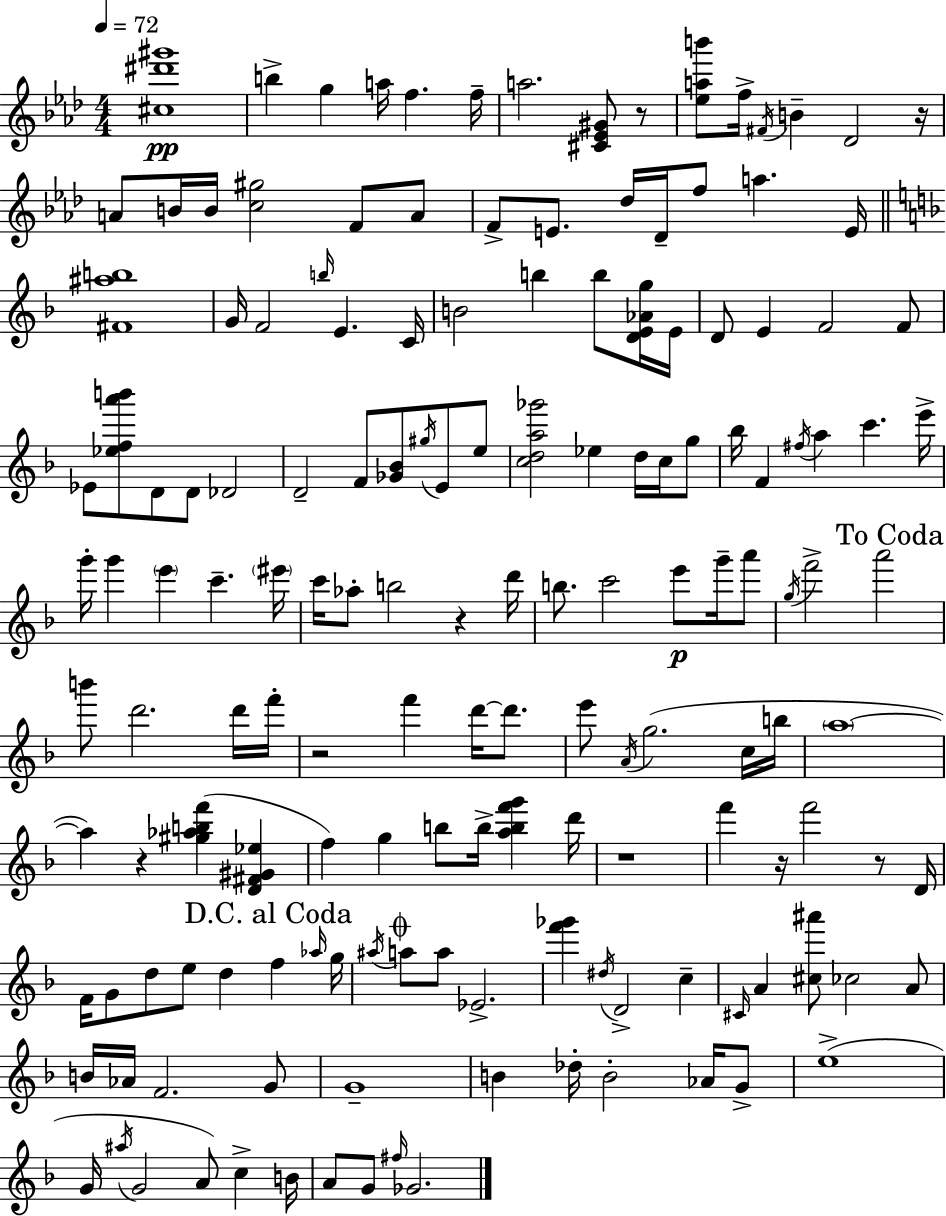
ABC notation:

X:1
T:
M:4/4
L:1/8
Q:1/4=72
K:Fm
!pp![^c^d'^g']8 | !accent!=b2 g2 =a/2 f3 !tenuto!f/2 | =a6 [^CE^G] z | [e=a=b'] !accent!f/2 {/^F/2} !tenuto!=B2 D4 z/2 |
=A =B/2 =B/2 [c^g]4 F =A | !accent!F =E3/2 d/2 !tenuto!D/2 f =a3 =E/2 ||
K:F
[^F^a=b]8 | G/2 F4 {=b/2} E3 C/2 | =B4 =b2 =b [DE_Ag]/2 E/2 | D E2 F4 F |
_E [_efa'=b'] D D _D4 | !tenuto!D4 F [_GB] {/^g/2} E e | [cda_g']4 _e2 d/2 c/2 =g | b/2 F2 {/^f/2} a2 c'3 !accent!e'/2 |
.g'/2 g'2 e'2 !tenuto!c'3 ^e'/2 | c'/2 ._a =b4 z2 d'/2 | =b3/2 c'4 !p!e' !tenuto!g'/2 a' | {/g/2} !accent!f'4 a'4 "^To Coda"|
=b' d'6 d'/2 .f'/2 | z4 f'2 d'/2- d'3/2 | e' {/A/2} (g6 c/2 =b/2 | a8- |
a2) z2 ([^g_a=bf']2 [D^F^G_e]2 | f2) g2 =b !accent!=b/2 [a=bf'g']2 d'/2 | z8 | f'2 z/2 f'4 z D/2 |
F/2 G d e d2 f2 {_a/2} g/2 "^D.C. al Coda"| {/^a/2} !coda!=a =a !accent!_E6 | [f'_g']2 {/^d/2} !accent!=D4 !tenuto!c2 | {^C/2} A2 [^c^a'] _c4 =A |
=B/2 _A/2 F6 G | !tenuto!G8 | =B2 ._d/2 .=B4 _A/2 !accent!G | (!accent!e8 |
G/2 {/^a/2} G4 =A) !accent!c2 =B/2 | A G {^f/2} _G6 |]